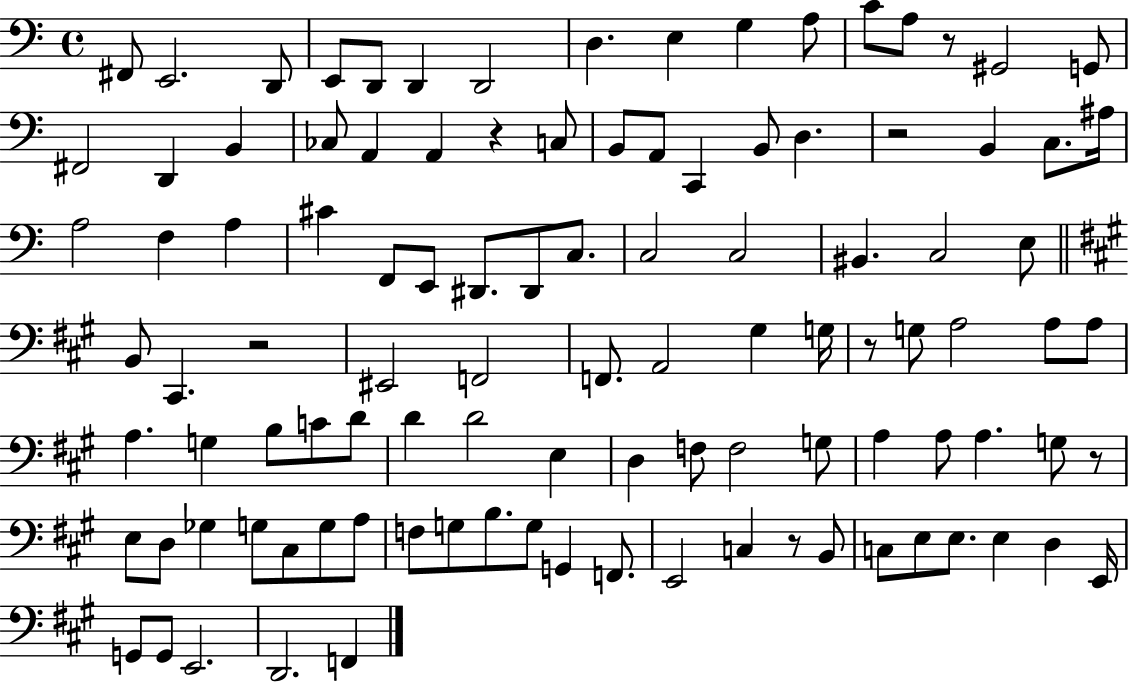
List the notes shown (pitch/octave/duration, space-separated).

F#2/e E2/h. D2/e E2/e D2/e D2/q D2/h D3/q. E3/q G3/q A3/e C4/e A3/e R/e G#2/h G2/e F#2/h D2/q B2/q Cb3/e A2/q A2/q R/q C3/e B2/e A2/e C2/q B2/e D3/q. R/h B2/q C3/e. A#3/s A3/h F3/q A3/q C#4/q F2/e E2/e D#2/e. D#2/e C3/e. C3/h C3/h B#2/q. C3/h E3/e B2/e C#2/q. R/h E#2/h F2/h F2/e. A2/h G#3/q G3/s R/e G3/e A3/h A3/e A3/e A3/q. G3/q B3/e C4/e D4/e D4/q D4/h E3/q D3/q F3/e F3/h G3/e A3/q A3/e A3/q. G3/e R/e E3/e D3/e Gb3/q G3/e C#3/e G3/e A3/e F3/e G3/e B3/e. G3/e G2/q F2/e. E2/h C3/q R/e B2/e C3/e E3/e E3/e. E3/q D3/q E2/s G2/e G2/e E2/h. D2/h. F2/q